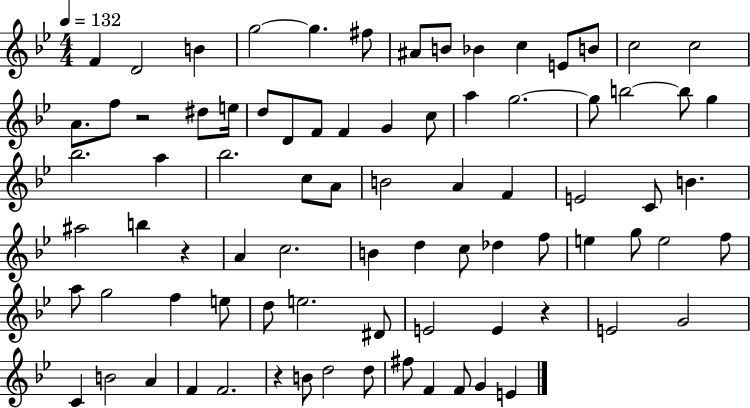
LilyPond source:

{
  \clef treble
  \numericTimeSignature
  \time 4/4
  \key bes \major
  \tempo 4 = 132
  f'4 d'2 b'4 | g''2~ g''4. fis''8 | ais'8 b'8 bes'4 c''4 e'8 b'8 | c''2 c''2 | \break a'8. f''8 r2 dis''8 e''16 | d''8 d'8 f'8 f'4 g'4 c''8 | a''4 g''2.~ | g''8 b''2~ b''8 g''4 | \break bes''2. a''4 | bes''2. c''8 a'8 | b'2 a'4 f'4 | e'2 c'8 b'4. | \break ais''2 b''4 r4 | a'4 c''2. | b'4 d''4 c''8 des''4 f''8 | e''4 g''8 e''2 f''8 | \break a''8 g''2 f''4 e''8 | d''8 e''2. dis'8 | e'2 e'4 r4 | e'2 g'2 | \break c'4 b'2 a'4 | f'4 f'2. | r4 b'8 d''2 d''8 | fis''8 f'4 f'8 g'4 e'4 | \break \bar "|."
}